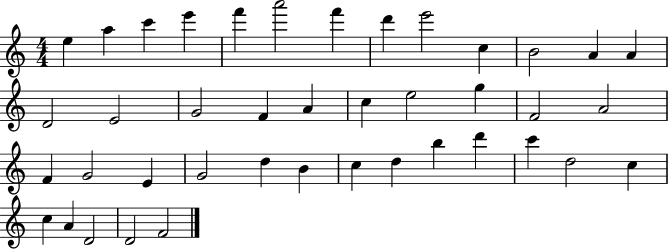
{
  \clef treble
  \numericTimeSignature
  \time 4/4
  \key c \major
  e''4 a''4 c'''4 e'''4 | f'''4 a'''2 f'''4 | d'''4 e'''2 c''4 | b'2 a'4 a'4 | \break d'2 e'2 | g'2 f'4 a'4 | c''4 e''2 g''4 | f'2 a'2 | \break f'4 g'2 e'4 | g'2 d''4 b'4 | c''4 d''4 b''4 d'''4 | c'''4 d''2 c''4 | \break c''4 a'4 d'2 | d'2 f'2 | \bar "|."
}